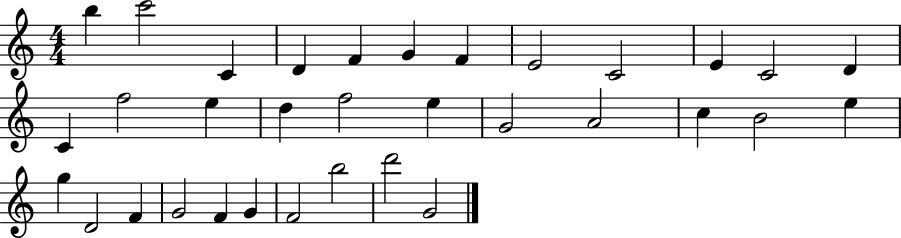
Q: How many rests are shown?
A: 0